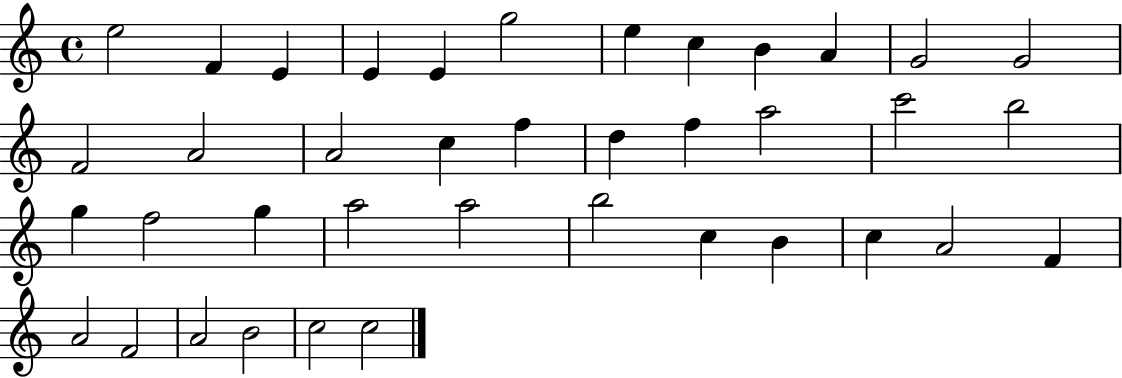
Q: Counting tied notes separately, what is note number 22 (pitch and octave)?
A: B5